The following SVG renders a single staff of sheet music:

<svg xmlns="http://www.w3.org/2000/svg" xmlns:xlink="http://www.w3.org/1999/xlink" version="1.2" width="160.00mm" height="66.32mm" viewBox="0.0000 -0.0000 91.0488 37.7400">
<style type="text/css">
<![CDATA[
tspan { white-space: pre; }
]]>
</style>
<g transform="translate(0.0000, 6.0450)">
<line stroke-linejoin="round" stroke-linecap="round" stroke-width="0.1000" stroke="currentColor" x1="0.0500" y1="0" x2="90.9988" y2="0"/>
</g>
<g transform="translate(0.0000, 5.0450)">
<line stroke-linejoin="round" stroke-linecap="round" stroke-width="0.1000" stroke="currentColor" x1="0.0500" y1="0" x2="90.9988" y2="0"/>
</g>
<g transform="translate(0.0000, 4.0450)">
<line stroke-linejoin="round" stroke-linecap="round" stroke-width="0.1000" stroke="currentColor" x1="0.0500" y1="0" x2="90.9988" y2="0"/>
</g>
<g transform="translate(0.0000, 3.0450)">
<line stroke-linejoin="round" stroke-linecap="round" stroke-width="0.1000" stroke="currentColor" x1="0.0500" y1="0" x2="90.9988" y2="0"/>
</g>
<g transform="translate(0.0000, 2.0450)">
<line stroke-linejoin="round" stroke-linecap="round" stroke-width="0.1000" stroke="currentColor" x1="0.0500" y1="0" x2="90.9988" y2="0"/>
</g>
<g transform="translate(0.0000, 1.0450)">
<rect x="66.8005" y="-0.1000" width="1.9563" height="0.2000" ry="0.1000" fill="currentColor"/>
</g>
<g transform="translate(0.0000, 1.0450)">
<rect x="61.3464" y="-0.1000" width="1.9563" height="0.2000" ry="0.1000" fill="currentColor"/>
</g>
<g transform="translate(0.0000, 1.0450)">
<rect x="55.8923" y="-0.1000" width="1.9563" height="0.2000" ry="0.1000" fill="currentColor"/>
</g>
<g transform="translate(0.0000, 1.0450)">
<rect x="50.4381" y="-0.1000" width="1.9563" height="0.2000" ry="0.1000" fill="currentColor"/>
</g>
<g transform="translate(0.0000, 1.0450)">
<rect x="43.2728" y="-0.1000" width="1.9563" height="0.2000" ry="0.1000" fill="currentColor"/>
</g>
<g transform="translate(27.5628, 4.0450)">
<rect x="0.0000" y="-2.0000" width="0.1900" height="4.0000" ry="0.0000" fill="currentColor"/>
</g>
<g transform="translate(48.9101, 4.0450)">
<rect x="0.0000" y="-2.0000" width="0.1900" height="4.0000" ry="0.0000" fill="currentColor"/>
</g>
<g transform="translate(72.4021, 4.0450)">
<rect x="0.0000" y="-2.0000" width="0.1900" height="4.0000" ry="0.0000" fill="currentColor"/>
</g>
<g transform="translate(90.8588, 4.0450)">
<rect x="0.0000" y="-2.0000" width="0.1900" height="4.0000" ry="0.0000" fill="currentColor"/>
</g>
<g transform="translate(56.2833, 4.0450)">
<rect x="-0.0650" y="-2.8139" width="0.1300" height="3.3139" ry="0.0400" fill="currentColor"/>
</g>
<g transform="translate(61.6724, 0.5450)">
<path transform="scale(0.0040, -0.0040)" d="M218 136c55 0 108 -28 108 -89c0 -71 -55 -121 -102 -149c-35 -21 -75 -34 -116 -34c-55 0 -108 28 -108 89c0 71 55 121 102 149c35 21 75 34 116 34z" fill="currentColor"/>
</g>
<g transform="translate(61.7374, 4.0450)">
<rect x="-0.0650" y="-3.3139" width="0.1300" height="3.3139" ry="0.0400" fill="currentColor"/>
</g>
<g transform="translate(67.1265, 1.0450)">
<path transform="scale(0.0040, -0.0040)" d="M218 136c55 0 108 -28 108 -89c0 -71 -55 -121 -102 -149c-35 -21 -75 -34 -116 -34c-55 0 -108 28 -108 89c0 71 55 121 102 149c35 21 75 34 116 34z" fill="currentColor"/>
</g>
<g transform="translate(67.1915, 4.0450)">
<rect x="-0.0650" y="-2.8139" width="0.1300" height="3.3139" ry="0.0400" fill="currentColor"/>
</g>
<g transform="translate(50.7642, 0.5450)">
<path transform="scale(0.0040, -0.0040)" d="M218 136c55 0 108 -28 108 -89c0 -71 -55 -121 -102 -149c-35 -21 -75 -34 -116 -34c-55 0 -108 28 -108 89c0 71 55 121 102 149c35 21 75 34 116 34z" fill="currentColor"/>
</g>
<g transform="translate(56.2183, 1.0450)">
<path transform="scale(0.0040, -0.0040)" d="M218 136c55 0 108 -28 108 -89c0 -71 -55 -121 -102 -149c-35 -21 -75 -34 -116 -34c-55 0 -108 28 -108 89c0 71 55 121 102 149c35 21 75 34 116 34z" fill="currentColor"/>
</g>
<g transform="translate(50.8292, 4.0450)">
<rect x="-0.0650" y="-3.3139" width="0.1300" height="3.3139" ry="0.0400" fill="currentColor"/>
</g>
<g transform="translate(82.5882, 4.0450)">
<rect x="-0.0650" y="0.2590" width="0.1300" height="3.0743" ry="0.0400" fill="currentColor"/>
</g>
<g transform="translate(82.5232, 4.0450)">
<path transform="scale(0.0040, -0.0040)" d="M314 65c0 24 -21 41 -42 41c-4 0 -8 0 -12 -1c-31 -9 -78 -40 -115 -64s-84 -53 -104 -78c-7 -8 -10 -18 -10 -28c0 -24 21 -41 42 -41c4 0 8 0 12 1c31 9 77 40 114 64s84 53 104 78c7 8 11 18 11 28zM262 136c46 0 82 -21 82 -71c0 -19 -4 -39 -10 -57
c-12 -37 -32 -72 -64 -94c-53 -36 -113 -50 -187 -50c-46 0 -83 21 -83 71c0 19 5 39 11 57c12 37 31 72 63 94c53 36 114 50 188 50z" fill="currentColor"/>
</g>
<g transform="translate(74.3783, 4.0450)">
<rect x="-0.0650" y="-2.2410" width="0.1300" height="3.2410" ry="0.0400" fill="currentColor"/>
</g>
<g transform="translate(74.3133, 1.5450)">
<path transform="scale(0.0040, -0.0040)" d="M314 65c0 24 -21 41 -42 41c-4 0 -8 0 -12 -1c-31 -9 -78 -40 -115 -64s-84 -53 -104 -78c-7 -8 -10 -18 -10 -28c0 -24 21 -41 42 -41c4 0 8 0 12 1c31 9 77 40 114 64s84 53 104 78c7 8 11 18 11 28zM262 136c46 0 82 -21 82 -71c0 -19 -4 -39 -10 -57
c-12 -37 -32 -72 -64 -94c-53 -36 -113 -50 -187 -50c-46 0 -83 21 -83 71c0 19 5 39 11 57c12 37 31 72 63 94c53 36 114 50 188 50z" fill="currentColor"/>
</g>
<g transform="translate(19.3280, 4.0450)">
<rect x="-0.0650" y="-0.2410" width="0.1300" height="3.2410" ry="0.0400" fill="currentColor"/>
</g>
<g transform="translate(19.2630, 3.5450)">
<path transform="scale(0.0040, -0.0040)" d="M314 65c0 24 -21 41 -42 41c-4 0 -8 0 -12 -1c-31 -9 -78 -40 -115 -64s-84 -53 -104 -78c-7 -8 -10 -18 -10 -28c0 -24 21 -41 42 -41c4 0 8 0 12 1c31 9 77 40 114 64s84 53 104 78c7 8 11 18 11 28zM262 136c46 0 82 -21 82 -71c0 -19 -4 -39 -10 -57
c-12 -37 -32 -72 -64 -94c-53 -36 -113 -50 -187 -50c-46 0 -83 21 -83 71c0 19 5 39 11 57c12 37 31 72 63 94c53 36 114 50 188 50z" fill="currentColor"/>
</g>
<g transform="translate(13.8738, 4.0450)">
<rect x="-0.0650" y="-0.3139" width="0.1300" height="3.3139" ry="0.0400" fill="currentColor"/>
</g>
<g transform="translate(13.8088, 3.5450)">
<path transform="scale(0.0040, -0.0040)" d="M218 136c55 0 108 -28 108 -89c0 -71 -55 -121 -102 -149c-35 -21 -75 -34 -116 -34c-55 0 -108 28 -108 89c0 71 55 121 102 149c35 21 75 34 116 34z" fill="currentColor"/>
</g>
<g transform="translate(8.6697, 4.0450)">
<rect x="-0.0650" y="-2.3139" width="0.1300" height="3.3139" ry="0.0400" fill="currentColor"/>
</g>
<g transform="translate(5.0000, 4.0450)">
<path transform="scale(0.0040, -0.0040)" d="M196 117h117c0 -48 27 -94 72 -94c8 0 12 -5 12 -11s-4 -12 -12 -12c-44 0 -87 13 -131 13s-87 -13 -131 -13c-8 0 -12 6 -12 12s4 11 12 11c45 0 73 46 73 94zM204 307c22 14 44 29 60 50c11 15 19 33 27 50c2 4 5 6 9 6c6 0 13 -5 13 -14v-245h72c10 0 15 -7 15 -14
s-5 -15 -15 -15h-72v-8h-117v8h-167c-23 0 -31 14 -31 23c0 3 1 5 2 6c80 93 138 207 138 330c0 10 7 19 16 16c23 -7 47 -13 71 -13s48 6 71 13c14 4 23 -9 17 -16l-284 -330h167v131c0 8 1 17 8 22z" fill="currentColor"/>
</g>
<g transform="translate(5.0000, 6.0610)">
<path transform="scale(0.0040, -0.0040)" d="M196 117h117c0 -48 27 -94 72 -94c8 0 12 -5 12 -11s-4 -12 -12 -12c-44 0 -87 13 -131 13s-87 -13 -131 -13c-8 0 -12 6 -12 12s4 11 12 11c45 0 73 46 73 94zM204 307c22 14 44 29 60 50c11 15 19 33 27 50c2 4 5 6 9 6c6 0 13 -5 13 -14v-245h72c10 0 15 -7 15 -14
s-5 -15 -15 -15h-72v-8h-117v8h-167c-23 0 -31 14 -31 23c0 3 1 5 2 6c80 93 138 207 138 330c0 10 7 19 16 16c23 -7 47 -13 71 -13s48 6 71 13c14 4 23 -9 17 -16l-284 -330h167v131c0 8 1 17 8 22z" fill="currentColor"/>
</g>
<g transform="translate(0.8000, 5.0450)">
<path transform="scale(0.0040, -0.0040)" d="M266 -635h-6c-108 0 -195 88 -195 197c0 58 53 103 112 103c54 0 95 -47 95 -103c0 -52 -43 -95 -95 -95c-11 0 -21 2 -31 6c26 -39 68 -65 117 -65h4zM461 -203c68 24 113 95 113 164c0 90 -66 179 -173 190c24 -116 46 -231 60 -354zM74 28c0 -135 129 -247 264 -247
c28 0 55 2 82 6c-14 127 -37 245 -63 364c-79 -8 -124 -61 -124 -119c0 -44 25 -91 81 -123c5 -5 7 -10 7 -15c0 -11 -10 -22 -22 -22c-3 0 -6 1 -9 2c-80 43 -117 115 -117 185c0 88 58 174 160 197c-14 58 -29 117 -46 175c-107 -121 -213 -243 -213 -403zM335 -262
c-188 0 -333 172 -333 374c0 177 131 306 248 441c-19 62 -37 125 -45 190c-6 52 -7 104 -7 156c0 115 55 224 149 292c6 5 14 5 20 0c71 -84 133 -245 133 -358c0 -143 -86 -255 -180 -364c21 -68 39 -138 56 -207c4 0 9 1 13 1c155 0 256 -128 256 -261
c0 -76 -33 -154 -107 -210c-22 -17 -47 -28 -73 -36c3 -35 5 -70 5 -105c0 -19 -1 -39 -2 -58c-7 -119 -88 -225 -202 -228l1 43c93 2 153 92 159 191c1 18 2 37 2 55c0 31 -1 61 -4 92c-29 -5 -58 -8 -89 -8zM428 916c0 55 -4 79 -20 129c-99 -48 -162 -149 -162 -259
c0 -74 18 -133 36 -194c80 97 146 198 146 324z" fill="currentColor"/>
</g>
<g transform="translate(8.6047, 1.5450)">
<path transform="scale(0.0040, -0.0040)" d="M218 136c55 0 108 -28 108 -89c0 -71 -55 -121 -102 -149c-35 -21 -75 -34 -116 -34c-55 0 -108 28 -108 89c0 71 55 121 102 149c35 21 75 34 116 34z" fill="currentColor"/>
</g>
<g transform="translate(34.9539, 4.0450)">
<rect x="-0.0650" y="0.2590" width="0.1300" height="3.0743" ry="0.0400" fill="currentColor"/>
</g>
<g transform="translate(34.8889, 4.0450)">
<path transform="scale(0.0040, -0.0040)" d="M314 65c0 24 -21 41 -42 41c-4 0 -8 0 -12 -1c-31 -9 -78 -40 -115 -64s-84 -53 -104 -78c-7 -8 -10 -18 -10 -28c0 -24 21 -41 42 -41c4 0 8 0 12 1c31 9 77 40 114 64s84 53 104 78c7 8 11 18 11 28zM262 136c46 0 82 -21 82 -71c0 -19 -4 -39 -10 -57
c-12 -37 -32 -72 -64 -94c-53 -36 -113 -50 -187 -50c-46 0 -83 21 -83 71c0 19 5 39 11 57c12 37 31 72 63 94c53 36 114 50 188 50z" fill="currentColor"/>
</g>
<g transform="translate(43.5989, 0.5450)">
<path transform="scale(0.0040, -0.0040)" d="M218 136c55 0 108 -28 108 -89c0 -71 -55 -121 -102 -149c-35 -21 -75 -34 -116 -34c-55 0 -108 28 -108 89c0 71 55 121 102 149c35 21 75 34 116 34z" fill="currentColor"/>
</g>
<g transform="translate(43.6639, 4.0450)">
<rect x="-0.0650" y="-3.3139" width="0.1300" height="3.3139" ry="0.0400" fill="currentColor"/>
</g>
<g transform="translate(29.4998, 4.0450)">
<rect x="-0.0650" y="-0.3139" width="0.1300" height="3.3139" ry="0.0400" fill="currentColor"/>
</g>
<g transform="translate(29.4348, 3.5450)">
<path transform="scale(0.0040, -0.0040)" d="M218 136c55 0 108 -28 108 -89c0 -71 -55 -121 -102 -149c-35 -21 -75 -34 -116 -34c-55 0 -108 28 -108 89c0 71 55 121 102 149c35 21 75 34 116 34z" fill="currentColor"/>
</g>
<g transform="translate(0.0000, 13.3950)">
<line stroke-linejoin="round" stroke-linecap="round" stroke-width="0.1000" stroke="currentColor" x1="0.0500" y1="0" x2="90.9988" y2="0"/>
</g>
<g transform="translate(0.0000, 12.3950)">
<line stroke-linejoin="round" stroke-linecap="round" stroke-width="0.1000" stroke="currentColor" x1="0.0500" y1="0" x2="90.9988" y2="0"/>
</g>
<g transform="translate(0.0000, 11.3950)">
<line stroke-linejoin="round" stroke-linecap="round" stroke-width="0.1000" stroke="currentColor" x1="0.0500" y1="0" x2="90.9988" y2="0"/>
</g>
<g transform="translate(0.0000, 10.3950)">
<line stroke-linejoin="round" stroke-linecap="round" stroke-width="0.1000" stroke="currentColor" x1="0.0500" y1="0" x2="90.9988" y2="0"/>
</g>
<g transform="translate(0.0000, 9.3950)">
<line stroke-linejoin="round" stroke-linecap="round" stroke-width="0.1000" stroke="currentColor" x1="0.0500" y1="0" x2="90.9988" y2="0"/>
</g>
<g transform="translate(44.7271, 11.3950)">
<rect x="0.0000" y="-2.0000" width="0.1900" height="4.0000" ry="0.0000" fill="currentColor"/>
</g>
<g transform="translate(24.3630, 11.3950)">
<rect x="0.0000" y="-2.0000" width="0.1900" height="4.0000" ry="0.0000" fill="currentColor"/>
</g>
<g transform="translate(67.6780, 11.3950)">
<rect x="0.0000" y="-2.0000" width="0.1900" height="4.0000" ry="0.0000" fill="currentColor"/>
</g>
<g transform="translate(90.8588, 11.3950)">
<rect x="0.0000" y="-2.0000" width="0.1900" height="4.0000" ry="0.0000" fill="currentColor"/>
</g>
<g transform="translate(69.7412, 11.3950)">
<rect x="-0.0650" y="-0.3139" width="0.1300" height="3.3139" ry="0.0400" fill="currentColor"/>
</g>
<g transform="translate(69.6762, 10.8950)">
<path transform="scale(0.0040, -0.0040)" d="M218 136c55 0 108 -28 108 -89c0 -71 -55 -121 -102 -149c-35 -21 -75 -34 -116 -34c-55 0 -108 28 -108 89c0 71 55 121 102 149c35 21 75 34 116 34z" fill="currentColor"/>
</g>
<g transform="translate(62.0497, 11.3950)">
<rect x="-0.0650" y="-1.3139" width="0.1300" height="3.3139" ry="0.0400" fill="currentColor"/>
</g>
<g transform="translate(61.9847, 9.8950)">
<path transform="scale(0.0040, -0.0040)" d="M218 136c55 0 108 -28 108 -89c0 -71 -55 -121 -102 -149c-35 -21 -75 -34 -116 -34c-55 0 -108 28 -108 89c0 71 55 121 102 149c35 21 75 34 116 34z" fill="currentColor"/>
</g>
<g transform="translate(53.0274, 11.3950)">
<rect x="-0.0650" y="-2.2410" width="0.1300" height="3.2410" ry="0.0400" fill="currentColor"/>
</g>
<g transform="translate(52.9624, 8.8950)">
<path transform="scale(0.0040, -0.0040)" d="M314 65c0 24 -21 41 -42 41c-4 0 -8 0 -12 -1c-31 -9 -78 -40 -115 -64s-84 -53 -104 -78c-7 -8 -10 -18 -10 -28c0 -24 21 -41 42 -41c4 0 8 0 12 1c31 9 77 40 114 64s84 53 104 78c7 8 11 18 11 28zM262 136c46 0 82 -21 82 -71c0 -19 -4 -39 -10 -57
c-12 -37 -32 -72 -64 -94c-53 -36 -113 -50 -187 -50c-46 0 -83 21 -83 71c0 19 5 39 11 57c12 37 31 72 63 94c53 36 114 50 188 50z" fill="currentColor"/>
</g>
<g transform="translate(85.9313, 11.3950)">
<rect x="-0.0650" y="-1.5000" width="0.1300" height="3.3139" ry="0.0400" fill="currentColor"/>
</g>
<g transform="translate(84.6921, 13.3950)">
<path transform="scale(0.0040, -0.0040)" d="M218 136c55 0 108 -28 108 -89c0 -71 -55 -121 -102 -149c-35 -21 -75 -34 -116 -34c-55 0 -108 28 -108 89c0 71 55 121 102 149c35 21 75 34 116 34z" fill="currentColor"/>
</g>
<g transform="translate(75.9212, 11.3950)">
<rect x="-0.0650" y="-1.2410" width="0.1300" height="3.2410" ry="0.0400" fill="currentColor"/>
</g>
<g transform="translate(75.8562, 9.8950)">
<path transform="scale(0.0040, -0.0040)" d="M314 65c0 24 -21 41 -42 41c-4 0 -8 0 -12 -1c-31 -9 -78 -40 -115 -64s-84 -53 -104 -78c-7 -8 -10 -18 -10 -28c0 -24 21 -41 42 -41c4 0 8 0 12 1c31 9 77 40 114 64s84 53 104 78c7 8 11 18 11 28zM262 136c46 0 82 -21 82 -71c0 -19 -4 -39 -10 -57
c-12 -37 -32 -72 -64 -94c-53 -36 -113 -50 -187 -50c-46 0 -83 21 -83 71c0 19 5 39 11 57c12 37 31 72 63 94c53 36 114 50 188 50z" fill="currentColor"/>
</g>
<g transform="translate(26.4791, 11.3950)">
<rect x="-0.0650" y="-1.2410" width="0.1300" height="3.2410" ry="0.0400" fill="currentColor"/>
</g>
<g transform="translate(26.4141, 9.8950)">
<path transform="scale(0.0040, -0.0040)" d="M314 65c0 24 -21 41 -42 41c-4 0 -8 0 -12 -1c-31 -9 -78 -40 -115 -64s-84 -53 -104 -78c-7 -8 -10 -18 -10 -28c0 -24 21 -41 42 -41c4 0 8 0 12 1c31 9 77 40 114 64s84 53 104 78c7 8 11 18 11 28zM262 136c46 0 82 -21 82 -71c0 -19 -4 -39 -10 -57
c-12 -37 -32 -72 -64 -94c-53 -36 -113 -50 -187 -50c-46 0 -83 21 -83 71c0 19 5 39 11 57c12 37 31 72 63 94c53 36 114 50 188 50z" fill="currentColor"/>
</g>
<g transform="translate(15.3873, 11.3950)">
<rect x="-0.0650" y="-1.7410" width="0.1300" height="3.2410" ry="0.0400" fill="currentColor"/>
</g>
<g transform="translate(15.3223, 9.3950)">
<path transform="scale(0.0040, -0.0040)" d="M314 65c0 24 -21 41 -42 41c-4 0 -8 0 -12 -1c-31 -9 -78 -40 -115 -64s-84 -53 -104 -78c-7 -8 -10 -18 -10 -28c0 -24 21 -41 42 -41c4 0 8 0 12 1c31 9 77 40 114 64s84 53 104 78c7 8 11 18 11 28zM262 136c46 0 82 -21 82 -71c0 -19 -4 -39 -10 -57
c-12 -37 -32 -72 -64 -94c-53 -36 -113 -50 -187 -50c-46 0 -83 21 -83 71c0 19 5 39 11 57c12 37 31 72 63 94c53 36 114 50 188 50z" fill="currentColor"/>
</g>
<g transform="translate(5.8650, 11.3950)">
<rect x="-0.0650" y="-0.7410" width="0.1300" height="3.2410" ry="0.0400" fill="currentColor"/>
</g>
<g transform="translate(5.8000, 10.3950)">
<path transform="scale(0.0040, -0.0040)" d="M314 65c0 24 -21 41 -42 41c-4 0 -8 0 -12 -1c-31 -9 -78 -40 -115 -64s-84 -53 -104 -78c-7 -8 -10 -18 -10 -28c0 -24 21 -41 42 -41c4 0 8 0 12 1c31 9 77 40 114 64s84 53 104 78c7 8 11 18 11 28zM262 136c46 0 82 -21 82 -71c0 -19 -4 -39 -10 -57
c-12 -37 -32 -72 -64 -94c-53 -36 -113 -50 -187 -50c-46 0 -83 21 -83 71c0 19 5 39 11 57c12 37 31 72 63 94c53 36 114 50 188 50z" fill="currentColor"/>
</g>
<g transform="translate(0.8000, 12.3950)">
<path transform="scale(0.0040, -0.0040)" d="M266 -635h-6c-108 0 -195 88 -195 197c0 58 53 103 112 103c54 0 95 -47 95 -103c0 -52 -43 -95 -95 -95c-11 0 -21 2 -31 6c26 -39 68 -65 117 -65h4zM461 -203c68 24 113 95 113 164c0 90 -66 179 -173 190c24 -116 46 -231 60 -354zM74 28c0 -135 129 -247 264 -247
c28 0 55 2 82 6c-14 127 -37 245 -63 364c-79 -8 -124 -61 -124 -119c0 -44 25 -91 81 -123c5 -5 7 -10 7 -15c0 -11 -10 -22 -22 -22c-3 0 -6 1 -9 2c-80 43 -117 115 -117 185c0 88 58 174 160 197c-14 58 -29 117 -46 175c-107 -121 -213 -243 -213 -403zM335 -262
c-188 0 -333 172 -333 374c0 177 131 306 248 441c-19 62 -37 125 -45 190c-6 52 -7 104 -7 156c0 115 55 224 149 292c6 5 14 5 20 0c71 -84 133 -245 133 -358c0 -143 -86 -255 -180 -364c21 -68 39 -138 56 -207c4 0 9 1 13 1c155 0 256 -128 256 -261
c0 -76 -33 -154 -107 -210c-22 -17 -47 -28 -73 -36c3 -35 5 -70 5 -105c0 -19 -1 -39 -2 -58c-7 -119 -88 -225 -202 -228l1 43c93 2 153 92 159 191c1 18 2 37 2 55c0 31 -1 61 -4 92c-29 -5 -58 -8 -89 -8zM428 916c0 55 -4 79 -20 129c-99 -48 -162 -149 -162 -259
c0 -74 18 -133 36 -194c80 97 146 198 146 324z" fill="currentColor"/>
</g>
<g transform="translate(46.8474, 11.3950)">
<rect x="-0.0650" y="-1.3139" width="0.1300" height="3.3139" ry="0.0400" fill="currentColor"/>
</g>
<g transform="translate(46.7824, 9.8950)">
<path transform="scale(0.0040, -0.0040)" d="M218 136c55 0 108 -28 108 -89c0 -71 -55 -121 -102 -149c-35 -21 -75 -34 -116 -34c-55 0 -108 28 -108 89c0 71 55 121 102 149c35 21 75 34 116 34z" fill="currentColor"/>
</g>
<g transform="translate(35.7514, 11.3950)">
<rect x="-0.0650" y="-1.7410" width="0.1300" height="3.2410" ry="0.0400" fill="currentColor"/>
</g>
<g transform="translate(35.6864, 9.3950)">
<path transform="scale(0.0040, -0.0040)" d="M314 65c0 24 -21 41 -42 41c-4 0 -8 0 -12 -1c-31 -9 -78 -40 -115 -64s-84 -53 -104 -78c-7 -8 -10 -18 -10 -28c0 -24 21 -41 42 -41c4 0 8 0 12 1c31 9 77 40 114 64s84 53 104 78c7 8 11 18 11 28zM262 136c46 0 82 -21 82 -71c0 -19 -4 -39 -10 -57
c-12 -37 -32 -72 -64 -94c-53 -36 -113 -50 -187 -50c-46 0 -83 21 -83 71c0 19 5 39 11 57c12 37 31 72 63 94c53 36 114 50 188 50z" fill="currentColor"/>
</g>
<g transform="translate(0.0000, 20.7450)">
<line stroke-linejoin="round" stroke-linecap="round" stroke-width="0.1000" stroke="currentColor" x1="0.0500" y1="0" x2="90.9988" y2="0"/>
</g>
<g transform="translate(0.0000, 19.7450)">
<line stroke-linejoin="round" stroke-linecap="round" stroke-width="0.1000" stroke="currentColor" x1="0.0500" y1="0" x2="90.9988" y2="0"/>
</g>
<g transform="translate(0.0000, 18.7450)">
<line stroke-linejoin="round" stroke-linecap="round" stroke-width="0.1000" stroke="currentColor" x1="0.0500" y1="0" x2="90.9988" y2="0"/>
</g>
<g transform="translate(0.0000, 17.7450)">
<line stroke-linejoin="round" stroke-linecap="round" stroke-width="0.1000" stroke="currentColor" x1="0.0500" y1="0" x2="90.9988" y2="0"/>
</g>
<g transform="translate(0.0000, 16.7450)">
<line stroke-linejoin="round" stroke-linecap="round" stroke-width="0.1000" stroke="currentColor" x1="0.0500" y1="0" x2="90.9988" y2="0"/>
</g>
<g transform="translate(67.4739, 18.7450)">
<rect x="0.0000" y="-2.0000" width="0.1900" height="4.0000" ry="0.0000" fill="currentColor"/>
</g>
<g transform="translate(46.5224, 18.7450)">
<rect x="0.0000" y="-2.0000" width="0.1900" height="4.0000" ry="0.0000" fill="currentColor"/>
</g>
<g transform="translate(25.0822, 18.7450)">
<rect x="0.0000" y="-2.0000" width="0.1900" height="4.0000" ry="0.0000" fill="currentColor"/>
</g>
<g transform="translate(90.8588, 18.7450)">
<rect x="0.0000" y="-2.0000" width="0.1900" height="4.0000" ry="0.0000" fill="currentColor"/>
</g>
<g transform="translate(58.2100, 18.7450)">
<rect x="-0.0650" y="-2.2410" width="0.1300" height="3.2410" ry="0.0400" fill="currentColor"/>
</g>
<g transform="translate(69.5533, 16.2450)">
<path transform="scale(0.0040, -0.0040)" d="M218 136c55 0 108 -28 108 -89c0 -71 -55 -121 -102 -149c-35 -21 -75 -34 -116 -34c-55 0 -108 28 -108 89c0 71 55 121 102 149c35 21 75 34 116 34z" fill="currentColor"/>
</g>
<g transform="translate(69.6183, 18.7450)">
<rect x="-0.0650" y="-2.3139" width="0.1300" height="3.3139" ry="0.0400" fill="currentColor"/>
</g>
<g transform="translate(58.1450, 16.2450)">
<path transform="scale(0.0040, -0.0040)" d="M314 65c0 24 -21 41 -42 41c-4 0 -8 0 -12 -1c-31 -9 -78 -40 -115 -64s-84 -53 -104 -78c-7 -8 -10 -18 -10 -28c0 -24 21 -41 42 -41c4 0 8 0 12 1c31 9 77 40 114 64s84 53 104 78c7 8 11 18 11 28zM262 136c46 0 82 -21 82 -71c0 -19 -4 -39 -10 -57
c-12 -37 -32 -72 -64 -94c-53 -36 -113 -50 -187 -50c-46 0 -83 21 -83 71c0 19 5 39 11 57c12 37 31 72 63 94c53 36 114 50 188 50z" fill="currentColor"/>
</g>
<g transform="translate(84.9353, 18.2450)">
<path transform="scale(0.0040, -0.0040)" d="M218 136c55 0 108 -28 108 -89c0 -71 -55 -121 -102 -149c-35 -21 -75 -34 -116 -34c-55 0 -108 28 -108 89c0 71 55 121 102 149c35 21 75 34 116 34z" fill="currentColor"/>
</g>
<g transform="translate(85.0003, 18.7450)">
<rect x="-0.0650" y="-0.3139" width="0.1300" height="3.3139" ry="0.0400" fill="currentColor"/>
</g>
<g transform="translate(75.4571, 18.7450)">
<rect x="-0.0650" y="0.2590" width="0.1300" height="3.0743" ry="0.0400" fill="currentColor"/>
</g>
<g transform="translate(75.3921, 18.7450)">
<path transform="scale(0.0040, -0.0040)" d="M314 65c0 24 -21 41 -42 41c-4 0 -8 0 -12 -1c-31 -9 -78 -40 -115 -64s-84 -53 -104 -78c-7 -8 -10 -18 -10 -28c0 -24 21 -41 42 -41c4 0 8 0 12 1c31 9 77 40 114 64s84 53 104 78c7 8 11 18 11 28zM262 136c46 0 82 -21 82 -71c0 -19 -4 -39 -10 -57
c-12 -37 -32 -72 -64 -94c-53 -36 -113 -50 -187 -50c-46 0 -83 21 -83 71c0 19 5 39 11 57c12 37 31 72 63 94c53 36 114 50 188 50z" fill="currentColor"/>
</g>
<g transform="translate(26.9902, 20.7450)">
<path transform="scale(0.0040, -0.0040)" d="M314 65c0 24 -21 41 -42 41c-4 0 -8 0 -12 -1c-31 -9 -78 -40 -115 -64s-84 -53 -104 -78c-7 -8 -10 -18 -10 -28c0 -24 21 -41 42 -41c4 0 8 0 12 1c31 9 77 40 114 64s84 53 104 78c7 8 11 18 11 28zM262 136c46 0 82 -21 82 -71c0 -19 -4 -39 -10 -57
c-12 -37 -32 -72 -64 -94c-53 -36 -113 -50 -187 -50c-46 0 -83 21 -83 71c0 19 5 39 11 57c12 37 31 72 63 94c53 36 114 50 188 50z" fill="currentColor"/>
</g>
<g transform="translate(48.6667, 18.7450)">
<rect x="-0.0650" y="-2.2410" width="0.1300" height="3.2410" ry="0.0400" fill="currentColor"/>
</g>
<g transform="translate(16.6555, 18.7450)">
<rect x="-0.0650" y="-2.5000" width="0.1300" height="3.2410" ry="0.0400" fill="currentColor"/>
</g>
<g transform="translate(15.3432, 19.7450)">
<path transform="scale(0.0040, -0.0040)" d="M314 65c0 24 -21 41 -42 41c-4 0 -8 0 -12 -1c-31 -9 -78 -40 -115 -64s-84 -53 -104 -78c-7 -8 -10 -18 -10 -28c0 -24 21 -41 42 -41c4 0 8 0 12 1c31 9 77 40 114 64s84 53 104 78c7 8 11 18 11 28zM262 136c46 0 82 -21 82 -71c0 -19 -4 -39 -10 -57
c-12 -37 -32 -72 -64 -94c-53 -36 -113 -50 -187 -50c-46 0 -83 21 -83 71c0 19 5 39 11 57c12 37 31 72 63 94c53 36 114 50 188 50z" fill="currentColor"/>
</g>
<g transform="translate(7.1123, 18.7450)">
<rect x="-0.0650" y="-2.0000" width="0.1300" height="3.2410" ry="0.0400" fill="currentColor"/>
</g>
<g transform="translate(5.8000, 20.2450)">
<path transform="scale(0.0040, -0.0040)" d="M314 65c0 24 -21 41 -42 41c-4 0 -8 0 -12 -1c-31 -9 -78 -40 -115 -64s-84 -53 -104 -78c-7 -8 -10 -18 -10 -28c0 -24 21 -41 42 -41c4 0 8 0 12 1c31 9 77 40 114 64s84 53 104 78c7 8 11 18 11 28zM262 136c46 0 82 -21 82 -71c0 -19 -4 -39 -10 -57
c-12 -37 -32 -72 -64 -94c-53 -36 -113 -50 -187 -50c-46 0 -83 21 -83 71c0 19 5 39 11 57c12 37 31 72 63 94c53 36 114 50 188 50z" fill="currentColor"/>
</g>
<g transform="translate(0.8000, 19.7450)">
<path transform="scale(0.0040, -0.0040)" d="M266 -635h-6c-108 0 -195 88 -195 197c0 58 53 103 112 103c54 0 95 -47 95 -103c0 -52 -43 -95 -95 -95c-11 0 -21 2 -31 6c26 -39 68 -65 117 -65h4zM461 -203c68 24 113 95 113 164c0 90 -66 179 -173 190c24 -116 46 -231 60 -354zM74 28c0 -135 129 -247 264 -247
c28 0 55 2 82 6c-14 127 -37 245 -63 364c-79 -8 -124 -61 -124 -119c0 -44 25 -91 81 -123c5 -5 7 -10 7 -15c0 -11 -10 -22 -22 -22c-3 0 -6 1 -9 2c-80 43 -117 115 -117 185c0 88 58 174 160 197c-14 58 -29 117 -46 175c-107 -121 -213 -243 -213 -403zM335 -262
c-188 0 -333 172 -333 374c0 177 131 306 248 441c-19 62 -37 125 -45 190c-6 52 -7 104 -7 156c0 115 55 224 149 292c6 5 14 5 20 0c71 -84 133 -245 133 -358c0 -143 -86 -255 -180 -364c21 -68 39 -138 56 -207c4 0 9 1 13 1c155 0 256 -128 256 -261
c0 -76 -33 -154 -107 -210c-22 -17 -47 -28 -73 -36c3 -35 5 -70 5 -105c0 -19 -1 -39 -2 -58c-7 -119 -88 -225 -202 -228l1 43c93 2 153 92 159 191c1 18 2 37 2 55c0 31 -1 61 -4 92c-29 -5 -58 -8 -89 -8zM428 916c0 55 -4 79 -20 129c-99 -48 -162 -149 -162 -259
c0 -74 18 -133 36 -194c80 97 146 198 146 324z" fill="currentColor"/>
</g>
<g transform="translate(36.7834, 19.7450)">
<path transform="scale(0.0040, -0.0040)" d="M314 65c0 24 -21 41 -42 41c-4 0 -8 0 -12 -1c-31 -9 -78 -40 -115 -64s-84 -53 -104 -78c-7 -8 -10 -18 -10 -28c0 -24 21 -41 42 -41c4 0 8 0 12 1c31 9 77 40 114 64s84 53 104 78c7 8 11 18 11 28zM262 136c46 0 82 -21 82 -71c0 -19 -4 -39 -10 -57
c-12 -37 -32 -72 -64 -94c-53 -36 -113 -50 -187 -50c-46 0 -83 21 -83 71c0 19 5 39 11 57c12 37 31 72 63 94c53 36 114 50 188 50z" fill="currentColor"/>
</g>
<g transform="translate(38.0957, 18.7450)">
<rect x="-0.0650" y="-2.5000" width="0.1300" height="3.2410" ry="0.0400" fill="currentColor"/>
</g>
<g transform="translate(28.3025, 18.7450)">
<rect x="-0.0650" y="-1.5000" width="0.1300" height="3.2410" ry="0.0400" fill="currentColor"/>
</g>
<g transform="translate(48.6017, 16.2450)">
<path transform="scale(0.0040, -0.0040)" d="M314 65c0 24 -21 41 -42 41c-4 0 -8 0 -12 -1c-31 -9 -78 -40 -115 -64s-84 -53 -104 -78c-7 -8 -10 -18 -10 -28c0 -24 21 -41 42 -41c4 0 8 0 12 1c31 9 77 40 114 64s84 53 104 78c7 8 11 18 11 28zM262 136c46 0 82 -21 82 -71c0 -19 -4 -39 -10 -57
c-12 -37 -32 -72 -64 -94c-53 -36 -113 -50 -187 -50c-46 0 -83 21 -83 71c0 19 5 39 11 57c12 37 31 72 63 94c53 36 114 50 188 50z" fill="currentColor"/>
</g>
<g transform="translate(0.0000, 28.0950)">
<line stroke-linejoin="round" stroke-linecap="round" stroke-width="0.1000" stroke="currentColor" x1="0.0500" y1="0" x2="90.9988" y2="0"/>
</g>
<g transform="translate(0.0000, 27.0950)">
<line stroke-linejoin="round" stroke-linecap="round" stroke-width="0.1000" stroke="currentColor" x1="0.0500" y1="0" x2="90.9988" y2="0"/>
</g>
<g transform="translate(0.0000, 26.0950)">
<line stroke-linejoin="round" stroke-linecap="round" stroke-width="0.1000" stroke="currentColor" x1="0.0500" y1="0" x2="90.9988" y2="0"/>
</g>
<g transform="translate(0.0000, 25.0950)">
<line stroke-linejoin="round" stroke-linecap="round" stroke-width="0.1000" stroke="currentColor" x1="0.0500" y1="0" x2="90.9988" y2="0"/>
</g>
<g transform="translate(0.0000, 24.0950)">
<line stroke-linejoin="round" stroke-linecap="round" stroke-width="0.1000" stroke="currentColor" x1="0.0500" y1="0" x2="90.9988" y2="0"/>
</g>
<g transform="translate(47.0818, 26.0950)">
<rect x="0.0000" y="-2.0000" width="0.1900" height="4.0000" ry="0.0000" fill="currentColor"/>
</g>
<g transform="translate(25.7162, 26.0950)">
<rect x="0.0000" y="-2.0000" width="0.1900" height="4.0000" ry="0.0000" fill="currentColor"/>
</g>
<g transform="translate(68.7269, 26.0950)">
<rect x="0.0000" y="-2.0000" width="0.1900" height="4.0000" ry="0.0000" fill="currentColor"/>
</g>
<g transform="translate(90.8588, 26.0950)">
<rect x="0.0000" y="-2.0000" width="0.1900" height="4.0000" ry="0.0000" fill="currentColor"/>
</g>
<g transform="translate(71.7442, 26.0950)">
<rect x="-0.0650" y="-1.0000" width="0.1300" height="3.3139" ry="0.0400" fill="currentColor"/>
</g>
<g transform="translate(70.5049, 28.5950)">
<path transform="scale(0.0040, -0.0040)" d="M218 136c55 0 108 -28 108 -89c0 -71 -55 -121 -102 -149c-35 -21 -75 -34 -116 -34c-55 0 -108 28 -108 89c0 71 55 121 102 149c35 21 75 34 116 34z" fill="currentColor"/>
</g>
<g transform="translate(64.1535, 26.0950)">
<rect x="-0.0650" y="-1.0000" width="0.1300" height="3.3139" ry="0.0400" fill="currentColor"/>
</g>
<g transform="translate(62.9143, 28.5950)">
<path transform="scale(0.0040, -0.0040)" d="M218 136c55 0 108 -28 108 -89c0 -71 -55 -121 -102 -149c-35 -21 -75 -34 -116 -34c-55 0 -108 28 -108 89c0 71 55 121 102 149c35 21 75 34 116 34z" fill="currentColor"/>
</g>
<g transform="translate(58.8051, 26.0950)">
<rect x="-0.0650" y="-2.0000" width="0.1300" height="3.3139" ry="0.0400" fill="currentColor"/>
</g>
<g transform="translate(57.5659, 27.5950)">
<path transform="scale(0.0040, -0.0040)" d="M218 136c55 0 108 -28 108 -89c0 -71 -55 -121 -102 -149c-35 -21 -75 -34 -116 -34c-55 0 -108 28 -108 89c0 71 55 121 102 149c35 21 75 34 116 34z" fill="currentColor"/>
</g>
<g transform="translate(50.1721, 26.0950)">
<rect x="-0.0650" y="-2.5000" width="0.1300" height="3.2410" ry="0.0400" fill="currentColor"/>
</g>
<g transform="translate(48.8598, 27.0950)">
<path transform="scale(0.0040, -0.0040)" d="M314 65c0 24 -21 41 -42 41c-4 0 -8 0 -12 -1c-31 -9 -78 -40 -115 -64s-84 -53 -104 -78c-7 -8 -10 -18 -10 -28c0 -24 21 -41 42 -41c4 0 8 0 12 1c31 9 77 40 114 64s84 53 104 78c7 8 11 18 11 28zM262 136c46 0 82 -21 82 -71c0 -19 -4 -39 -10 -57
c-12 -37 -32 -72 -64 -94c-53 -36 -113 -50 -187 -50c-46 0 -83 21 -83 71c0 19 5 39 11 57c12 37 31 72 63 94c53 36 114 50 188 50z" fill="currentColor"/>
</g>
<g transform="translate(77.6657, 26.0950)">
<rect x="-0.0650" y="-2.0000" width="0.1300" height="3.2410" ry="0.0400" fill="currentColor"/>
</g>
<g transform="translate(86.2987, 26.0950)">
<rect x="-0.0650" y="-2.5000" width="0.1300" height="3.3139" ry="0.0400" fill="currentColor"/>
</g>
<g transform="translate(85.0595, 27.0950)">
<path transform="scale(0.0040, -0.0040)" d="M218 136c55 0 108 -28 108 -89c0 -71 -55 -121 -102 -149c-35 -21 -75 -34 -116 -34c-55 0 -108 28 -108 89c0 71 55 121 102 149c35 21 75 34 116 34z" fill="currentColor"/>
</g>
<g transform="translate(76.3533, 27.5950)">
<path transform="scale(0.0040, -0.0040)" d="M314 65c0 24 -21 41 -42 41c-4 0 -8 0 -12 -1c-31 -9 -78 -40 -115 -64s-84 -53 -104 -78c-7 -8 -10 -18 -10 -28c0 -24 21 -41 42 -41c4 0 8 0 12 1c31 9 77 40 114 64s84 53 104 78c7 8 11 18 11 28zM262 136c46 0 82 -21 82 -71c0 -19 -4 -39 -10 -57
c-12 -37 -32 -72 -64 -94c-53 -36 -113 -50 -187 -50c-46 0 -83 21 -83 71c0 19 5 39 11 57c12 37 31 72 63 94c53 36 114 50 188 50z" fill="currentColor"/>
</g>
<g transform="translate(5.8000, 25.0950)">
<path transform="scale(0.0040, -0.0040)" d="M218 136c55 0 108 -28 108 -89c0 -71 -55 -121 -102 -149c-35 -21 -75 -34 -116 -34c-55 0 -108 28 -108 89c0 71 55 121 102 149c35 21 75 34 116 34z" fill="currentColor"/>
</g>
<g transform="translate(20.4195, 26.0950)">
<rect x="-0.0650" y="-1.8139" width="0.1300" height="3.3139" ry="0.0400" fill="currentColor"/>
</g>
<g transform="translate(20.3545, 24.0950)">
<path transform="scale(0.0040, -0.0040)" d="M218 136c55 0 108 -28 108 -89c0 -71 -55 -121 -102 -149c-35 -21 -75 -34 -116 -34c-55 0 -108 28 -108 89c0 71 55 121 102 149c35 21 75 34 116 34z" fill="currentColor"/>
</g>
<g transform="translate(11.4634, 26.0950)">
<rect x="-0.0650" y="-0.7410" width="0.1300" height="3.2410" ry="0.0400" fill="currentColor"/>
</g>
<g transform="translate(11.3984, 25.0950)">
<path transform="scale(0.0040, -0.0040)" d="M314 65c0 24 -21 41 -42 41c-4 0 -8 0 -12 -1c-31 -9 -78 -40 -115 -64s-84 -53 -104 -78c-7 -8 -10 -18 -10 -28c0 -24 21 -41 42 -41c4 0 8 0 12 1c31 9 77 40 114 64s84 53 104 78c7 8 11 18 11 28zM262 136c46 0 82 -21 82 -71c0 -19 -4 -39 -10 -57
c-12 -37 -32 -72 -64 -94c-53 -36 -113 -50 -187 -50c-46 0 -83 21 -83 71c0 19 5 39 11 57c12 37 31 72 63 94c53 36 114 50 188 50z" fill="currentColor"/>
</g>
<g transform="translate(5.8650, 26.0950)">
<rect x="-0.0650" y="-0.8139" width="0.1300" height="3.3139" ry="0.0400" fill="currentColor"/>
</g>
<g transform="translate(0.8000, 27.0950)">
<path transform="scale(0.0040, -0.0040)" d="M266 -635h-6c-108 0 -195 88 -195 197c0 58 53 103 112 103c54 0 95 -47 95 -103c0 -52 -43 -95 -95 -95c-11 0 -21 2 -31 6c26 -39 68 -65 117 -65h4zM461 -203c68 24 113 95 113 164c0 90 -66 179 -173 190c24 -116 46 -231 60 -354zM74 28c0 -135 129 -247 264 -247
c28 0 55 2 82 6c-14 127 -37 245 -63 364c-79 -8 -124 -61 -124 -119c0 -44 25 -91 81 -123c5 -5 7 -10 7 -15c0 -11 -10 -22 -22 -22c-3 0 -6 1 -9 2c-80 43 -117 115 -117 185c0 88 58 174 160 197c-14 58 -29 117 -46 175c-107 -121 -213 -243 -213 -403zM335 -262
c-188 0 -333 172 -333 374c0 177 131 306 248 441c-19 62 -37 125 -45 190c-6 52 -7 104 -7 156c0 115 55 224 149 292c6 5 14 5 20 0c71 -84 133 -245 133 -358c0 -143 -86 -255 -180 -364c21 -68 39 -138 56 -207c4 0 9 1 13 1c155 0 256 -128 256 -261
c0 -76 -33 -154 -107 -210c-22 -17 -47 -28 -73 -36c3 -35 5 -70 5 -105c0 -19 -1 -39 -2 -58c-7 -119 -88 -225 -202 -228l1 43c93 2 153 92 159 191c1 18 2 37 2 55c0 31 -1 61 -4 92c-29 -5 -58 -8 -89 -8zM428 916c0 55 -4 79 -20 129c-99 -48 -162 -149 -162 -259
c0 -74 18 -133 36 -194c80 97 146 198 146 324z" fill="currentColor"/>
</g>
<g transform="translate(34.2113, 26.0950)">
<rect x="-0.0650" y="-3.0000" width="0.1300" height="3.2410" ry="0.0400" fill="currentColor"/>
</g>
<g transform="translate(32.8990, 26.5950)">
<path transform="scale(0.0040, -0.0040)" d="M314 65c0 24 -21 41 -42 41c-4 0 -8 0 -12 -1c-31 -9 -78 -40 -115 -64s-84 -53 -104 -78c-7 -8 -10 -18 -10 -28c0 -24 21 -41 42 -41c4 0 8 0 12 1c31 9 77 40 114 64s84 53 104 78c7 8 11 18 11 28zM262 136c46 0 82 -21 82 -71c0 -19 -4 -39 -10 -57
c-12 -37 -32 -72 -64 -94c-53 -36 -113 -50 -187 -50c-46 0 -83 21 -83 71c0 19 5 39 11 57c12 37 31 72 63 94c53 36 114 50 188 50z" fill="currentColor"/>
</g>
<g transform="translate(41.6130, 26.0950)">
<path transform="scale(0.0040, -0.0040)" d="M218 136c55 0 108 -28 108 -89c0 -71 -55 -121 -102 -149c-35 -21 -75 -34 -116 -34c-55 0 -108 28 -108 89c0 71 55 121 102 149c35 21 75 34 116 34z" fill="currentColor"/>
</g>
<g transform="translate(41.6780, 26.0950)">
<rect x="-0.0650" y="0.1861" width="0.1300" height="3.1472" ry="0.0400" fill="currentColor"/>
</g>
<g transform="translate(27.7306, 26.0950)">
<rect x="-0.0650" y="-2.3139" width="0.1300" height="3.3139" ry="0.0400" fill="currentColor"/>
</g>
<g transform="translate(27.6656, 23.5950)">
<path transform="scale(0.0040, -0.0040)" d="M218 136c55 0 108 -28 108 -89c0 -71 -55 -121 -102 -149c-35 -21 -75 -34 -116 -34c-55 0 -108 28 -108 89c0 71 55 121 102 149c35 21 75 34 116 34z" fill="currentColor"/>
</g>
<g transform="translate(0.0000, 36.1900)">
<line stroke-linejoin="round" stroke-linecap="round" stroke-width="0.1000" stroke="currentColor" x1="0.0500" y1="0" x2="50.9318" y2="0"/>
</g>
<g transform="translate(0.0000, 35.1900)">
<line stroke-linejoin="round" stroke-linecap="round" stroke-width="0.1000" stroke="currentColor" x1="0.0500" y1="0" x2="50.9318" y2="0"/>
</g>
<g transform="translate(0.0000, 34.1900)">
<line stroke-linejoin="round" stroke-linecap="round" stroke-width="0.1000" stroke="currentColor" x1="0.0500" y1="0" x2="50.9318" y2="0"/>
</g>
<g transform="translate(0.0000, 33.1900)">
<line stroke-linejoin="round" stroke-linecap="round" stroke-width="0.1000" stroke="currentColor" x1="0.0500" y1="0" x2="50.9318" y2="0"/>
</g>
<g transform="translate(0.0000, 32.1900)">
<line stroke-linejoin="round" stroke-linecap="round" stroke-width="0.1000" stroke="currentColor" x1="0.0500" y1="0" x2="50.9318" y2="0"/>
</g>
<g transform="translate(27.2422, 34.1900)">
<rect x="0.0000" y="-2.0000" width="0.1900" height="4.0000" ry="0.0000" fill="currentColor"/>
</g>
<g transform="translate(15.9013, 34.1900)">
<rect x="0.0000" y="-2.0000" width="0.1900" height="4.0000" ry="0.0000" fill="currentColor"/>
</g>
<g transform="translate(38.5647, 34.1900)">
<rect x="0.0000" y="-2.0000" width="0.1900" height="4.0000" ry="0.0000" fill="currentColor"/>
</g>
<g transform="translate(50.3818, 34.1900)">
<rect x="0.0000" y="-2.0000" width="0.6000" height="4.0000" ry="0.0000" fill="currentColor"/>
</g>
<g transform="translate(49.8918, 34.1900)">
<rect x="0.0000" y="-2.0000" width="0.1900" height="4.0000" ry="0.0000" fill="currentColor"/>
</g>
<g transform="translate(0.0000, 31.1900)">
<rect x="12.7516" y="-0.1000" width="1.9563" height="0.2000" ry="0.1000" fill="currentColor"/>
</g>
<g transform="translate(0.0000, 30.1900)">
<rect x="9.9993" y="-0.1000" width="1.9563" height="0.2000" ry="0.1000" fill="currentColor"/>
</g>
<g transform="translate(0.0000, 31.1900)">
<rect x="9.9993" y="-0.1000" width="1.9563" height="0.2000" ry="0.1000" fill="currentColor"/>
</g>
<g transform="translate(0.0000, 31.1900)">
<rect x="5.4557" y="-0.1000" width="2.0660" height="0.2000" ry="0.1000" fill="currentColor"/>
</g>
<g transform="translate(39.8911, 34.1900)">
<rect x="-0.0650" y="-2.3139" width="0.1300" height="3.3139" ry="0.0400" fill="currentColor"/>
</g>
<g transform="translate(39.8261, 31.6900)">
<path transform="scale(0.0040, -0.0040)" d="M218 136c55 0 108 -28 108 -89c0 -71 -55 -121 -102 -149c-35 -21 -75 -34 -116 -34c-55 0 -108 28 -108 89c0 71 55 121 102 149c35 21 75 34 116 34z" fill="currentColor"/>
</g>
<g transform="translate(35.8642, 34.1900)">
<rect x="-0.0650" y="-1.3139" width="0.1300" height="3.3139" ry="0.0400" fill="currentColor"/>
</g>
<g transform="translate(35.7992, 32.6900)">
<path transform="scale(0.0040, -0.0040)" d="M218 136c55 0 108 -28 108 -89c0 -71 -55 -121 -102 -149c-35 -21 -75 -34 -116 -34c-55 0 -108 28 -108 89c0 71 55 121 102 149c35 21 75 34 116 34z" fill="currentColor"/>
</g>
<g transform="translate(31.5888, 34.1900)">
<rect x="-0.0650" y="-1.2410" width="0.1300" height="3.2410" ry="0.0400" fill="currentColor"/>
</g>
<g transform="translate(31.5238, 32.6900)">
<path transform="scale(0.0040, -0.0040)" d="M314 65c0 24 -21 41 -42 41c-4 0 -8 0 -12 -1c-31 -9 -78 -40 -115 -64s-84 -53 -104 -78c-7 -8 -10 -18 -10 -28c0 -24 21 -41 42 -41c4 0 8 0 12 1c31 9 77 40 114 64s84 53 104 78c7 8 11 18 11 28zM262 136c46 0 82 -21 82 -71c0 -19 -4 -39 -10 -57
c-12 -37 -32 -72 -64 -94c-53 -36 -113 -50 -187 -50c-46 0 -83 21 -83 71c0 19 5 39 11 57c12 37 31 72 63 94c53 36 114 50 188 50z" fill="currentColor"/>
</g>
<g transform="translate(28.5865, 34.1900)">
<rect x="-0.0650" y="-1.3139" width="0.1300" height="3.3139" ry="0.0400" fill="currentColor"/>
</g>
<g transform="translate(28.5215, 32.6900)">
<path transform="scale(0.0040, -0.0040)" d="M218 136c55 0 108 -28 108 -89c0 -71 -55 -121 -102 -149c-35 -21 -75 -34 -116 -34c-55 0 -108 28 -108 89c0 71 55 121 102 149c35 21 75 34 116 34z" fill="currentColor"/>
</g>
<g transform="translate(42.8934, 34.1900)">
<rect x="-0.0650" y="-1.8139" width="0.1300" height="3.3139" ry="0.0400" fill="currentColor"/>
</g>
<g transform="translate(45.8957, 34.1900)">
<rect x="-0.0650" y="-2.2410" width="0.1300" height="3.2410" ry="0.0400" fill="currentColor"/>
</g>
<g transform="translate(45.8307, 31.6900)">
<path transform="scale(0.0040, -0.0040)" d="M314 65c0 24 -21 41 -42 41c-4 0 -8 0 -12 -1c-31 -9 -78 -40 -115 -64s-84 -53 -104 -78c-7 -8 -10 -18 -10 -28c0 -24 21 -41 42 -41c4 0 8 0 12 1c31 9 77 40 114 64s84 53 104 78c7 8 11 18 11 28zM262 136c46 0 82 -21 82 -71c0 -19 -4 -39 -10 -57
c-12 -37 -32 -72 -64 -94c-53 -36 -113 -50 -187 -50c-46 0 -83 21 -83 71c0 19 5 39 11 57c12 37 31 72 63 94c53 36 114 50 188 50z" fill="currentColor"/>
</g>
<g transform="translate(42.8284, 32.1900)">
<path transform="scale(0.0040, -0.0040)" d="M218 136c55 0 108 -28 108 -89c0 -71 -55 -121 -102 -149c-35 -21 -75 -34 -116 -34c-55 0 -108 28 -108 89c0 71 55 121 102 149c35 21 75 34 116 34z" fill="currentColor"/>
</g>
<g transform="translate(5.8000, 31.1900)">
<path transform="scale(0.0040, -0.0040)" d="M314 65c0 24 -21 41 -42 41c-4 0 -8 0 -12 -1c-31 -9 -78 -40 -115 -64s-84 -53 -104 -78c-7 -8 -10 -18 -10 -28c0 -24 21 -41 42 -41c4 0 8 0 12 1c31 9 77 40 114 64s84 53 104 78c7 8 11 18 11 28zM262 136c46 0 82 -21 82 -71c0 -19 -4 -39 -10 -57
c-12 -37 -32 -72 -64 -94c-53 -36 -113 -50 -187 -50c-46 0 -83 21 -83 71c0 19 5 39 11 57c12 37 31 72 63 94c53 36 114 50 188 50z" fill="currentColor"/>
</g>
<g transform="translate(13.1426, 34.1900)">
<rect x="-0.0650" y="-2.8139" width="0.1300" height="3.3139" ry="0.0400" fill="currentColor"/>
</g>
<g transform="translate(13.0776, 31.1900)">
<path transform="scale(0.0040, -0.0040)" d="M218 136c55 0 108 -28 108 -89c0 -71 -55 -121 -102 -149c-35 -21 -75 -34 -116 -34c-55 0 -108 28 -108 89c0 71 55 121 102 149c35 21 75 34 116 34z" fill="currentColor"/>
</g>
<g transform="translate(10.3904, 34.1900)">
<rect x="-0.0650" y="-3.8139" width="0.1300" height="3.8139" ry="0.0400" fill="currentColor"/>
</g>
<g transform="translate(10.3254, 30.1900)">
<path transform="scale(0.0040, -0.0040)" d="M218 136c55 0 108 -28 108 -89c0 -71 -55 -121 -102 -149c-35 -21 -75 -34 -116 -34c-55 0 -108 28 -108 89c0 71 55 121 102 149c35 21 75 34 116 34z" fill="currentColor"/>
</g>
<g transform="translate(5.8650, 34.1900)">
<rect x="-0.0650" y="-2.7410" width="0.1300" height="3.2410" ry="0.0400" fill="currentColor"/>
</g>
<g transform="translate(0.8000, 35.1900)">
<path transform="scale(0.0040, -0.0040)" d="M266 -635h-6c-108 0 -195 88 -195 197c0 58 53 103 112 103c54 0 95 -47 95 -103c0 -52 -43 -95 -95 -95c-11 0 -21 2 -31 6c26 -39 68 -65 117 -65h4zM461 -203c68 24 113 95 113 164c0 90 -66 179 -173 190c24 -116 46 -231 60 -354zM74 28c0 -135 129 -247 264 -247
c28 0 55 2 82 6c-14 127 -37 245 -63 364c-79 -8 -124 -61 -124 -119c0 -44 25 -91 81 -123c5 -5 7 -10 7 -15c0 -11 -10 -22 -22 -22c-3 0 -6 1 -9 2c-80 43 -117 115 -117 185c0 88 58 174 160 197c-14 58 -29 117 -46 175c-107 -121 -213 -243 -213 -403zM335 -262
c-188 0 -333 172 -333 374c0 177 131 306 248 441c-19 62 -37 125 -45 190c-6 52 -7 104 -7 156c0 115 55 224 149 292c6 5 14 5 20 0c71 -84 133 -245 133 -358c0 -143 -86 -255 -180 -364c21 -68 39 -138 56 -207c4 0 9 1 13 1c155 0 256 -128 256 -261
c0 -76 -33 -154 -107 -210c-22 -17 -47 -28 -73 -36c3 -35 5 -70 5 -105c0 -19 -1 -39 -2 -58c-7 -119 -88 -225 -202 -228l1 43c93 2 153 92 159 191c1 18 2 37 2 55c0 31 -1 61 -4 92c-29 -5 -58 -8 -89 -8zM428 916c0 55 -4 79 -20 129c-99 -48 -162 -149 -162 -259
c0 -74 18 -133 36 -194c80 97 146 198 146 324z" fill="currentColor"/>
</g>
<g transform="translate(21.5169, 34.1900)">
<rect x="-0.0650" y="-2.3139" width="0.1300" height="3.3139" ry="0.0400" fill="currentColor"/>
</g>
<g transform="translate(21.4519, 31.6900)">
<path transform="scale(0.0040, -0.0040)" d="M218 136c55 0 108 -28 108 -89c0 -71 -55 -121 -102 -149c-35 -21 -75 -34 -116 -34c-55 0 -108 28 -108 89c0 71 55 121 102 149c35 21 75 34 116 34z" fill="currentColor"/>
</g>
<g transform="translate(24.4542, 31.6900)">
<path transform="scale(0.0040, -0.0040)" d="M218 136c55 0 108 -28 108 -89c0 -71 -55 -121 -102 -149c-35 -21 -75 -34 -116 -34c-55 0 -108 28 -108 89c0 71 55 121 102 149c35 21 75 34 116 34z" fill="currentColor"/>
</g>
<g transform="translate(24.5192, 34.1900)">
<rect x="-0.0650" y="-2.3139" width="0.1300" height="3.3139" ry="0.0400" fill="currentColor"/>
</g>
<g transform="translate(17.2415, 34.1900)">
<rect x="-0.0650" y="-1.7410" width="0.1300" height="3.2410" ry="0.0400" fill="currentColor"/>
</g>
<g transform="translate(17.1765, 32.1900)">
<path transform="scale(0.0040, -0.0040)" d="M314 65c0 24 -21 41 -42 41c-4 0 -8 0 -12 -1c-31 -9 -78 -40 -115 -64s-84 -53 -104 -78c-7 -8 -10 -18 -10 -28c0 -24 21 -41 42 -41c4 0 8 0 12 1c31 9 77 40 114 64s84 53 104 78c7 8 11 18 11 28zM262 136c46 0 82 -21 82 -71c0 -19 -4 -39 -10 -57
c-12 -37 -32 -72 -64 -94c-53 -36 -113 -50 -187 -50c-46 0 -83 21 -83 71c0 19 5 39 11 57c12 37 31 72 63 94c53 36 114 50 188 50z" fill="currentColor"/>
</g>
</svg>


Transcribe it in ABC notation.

X:1
T:
M:4/4
L:1/8
K:C
g2 c2 c4 | c2 B4 b2 | b2 a2 b2 a2 | g4 B4 |
d4 f4 | e4 f4 | e2 g4 e2 | c2 e4 E2 |
F4 G4 | E4 G4 | g4 g4 | g2 B4 c2 |
d2 d4 f2 | g2 A4 B2 | G4 F2 D2 | D2 F4 G2 |
a4 c'2 a2 | f4 g2 g2 | e2 e4 e2 | g2 f2 g4 |]